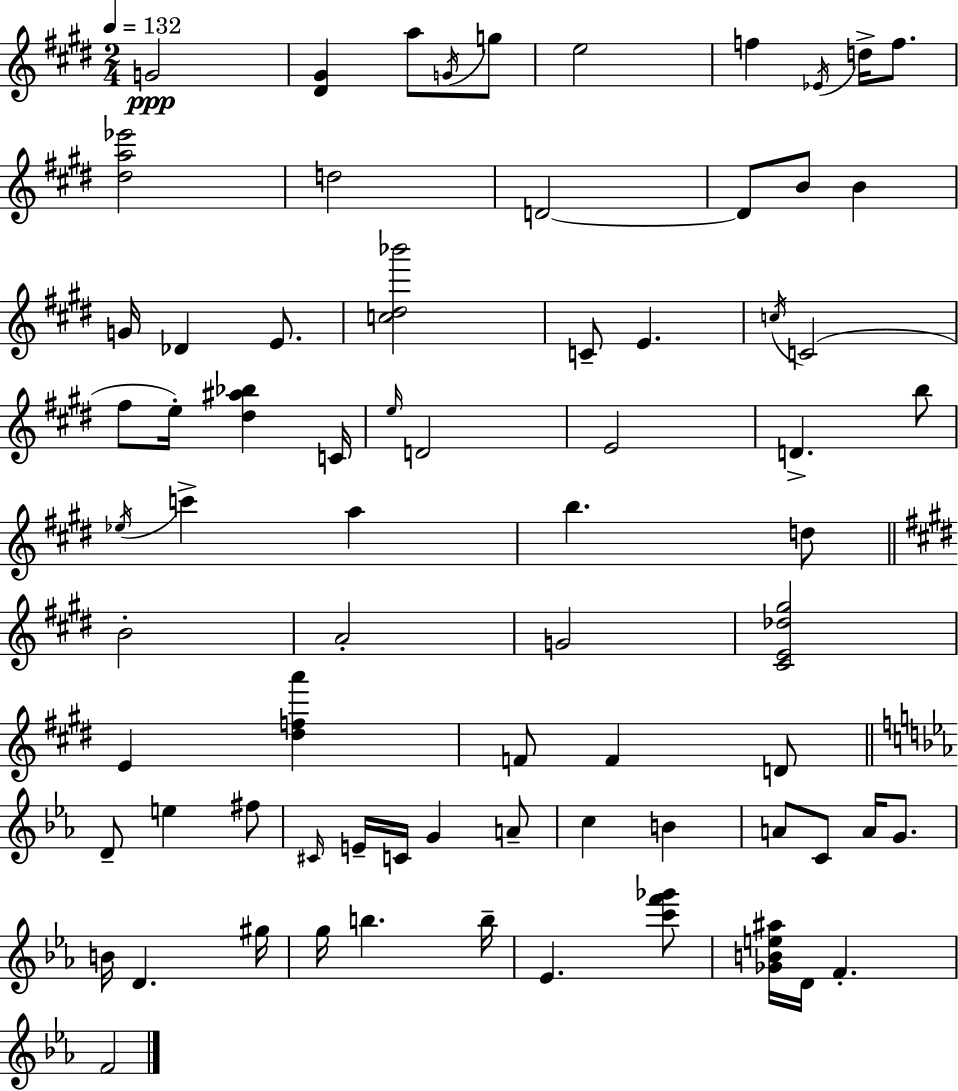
X:1
T:
M:2/4
L:1/8
Q:1/4=132
K:E
!ppp!=G4 | [DG]2 a {/=G/2} =g | e4 | =f2 {/_E/2} !accent!=d/2 =f3/2 |
[da_e']4 | =d4 | =D4- | =D B B2 |
=G/2 _D2 E3/2 | [=cd_b']4 | !tenuto!=C E3 | {/=c/2} (=C4 |
f .e/2) [d^a_b]2 =C/2 | {e/2} =D4 | E4 | !accent!=D3 b |
{/_e/2} !accent!=c'2 a2 | b3 =d ||
K:E
.B4 | .A4 | =G4 | [CE_dg]4 |
E2 [d=fa']2 | =F =F2 =D ||
K:Eb
!tenuto!D =e2 ^f | {^C/2} !tenuto!=E/2 =C/2 G2 !tenuto!=A | c2 =B2 | =A C =A/2 G3/2 |
=B/2 D3 ^g/2 | g/2 =b3 !tenuto!=b/2 | E3 [c'f'_g'] | [_G=B=e^a]/2 D/2 .F3 |
F4 |]